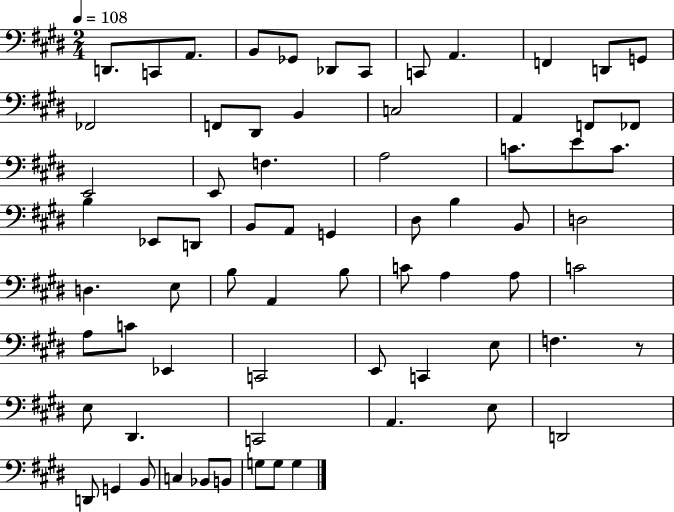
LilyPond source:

{
  \clef bass
  \numericTimeSignature
  \time 2/4
  \key e \major
  \tempo 4 = 108
  d,8. c,8 a,8. | b,8 ges,8 des,8 cis,8 | c,8 a,4. | f,4 d,8 g,8 | \break fes,2 | f,8 dis,8 b,4 | c2 | a,4 f,8 fes,8 | \break e,2 | e,8 f4. | a2 | c'8. e'8 c'8. | \break b4 ees,8 d,8 | b,8 a,8 g,4 | dis8 b4 b,8 | d2 | \break d4. e8 | b8 a,4 b8 | c'8 a4 a8 | c'2 | \break a8 c'8 ees,4 | c,2 | e,8 c,4 e8 | f4. r8 | \break e8 dis,4. | c,2 | a,4. e8 | d,2 | \break d,8 g,4 b,8 | c4 bes,8 b,8 | g8 g8 g4 | \bar "|."
}